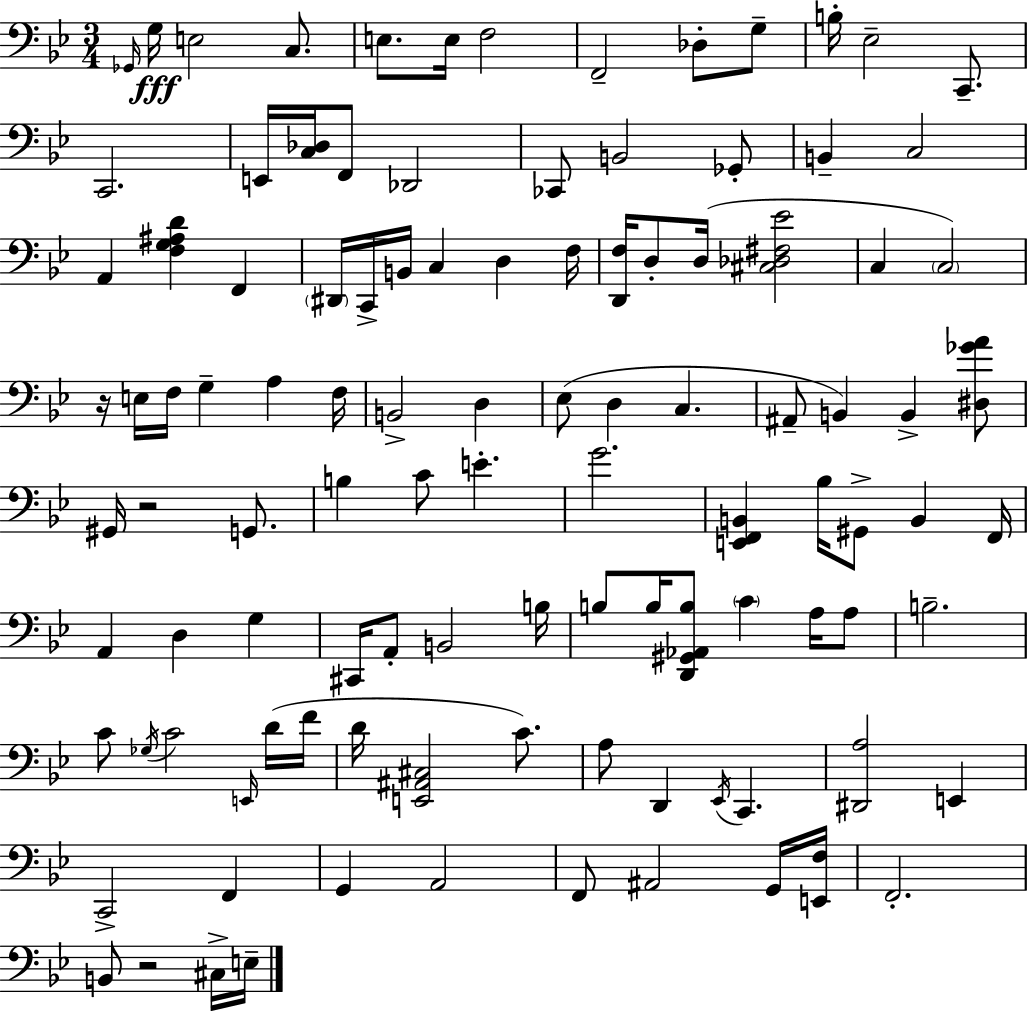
{
  \clef bass
  \numericTimeSignature
  \time 3/4
  \key bes \major
  \grace { ges,16 }\fff g16 e2 c8. | e8. e16 f2 | f,2-- des8-. g8-- | b16-. ees2-- c,8.-- | \break c,2. | e,16 <c des>16 f,8 des,2 | ces,8 b,2 ges,8-. | b,4-- c2 | \break a,4 <f g ais d'>4 f,4 | \parenthesize dis,16 c,16-> b,16 c4 d4 f16 | <d, f>16 d8-. d16( <cis des fis ees'>2 | c4 \parenthesize c2) | \break r16 e16 f16 g4-- a4 f16 | b,2-> d4 | ees8( d4 c4. | ais,8-- b,4) b,4-> <dis ges' a'>8 | \break gis,16 r2 g,8. | b4 c'8 e'4.-. | g'2. | <e, f, b,>4 bes16 gis,8-> b,4 f,16 | \break a,4 d4 g4 | cis,16 a,8-. b,2 b16 | b8 b16 <d, gis, aes, b>8 \parenthesize c'4 a16 a8 | b2.-- | \break c'8 \acciaccatura { ges16 } c'2 \grace { e,16 } d'16( f'16 | d'16 <e, ais, cis>2 c'8.) | a8 d,4 \acciaccatura { ees,16 } c,4. | <dis, a>2 e,4 | \break c,2-> f,4 | g,4 a,2 | f,8 ais,2 g,16 <e, f>16 | f,2.-. | \break b,8 r2 cis16-> e16-- | \bar "|."
}